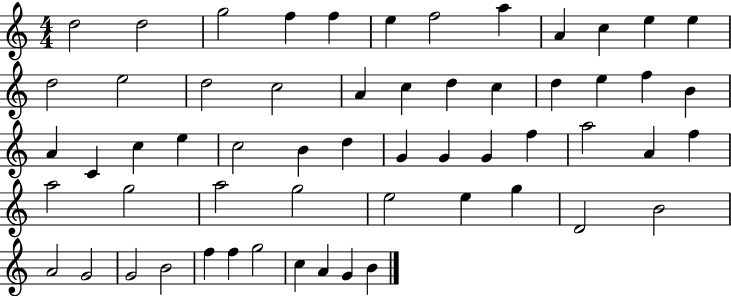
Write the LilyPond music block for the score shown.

{
  \clef treble
  \numericTimeSignature
  \time 4/4
  \key c \major
  d''2 d''2 | g''2 f''4 f''4 | e''4 f''2 a''4 | a'4 c''4 e''4 e''4 | \break d''2 e''2 | d''2 c''2 | a'4 c''4 d''4 c''4 | d''4 e''4 f''4 b'4 | \break a'4 c'4 c''4 e''4 | c''2 b'4 d''4 | g'4 g'4 g'4 f''4 | a''2 a'4 f''4 | \break a''2 g''2 | a''2 g''2 | e''2 e''4 g''4 | d'2 b'2 | \break a'2 g'2 | g'2 b'2 | f''4 f''4 g''2 | c''4 a'4 g'4 b'4 | \break \bar "|."
}